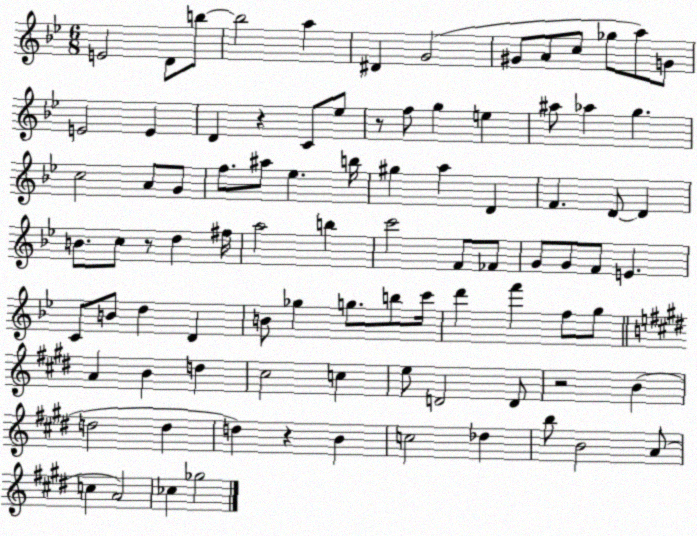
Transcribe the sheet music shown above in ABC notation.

X:1
T:
M:6/8
L:1/8
K:Bb
=E4 D =b- | =b4 a2 | ^D2 (G4 | ^G A c _g a) =G |
=E4 =E2 | D2 z2 C e | z f g2 =e2 | ^a _a2 g3 |
c4 A G | f3/2 ^a e3 =b/2 | ^g2 a2 D2 | F3 D- D2 |
=B3/2 c z d2 ^f/2 | a4 =b2 | c'4 F _F | G G F =E3 |
C =B d2 D2 | =B _g2 =g3/2 =b c'/2 | d'2 f'2 f g ||
K:E
A2 B2 =d2 | c4 =c2 | e =D4 =D | z4 (B2 |
=d4 =d2 | =d2) z2 B2 | =c4 _d2 | b B4 (A |
=c2 A4) | _c2 _g4 |]